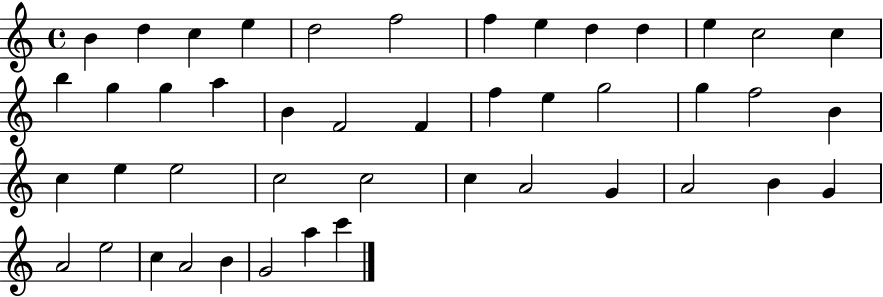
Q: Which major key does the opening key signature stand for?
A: C major